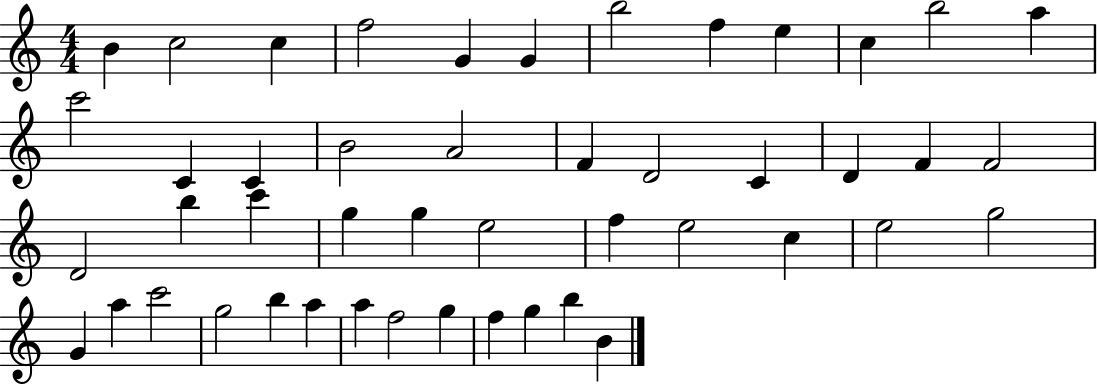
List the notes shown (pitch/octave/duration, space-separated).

B4/q C5/h C5/q F5/h G4/q G4/q B5/h F5/q E5/q C5/q B5/h A5/q C6/h C4/q C4/q B4/h A4/h F4/q D4/h C4/q D4/q F4/q F4/h D4/h B5/q C6/q G5/q G5/q E5/h F5/q E5/h C5/q E5/h G5/h G4/q A5/q C6/h G5/h B5/q A5/q A5/q F5/h G5/q F5/q G5/q B5/q B4/q